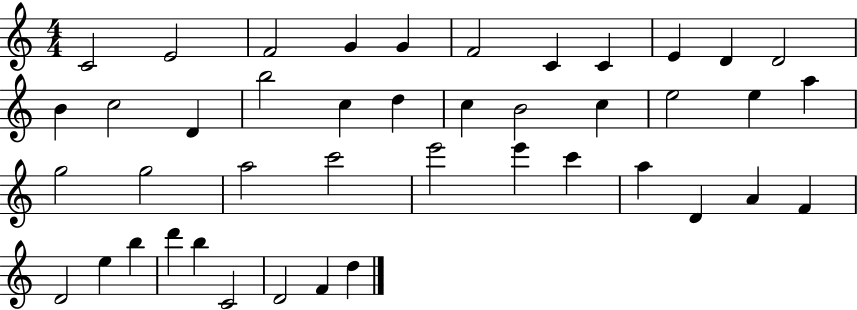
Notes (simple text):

C4/h E4/h F4/h G4/q G4/q F4/h C4/q C4/q E4/q D4/q D4/h B4/q C5/h D4/q B5/h C5/q D5/q C5/q B4/h C5/q E5/h E5/q A5/q G5/h G5/h A5/h C6/h E6/h E6/q C6/q A5/q D4/q A4/q F4/q D4/h E5/q B5/q D6/q B5/q C4/h D4/h F4/q D5/q